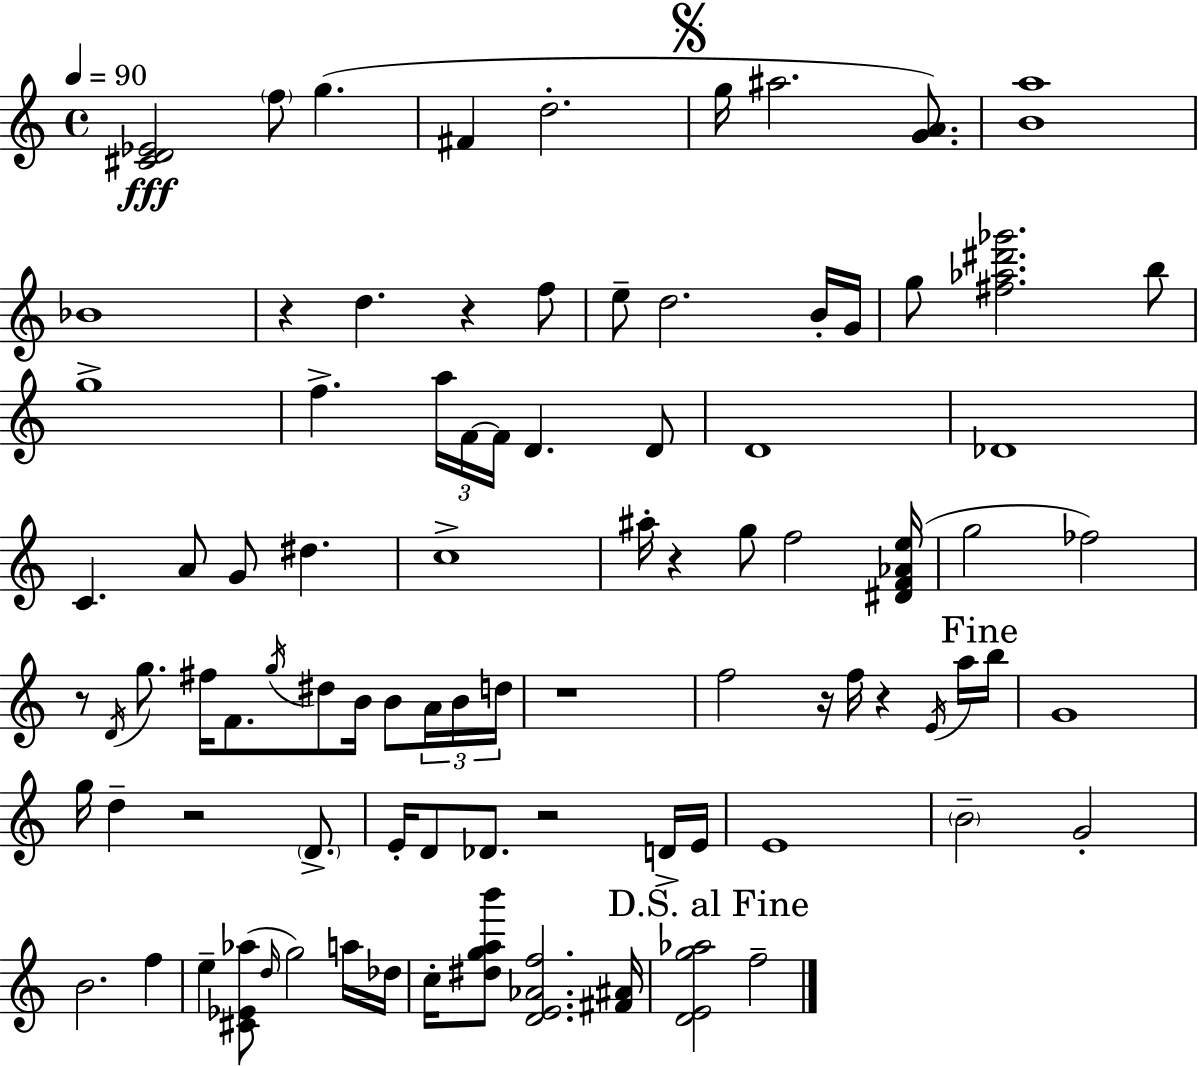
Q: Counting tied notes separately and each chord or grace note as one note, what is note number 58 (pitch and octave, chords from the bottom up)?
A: D5